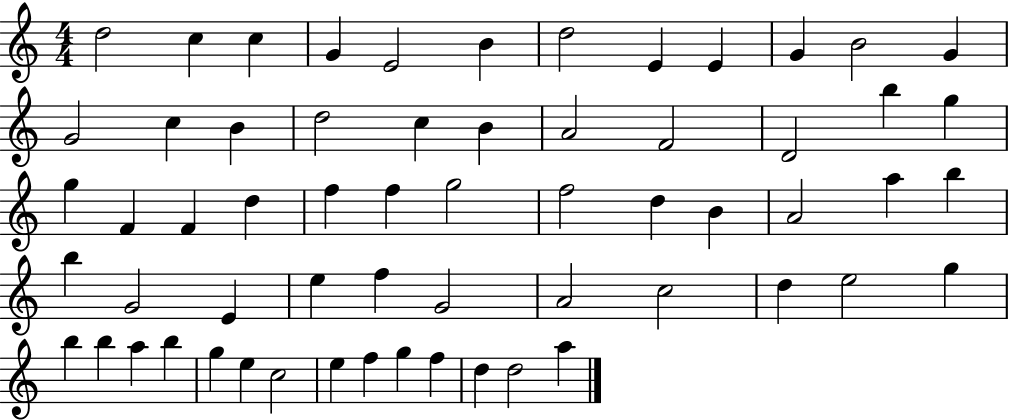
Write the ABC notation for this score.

X:1
T:
M:4/4
L:1/8
K:C
d4 c2 c2 | G2 E4 B2 | d4 E2 E2 | G2 B4 G2 |
G4 c2 B2 | d4 c2 B2 | A4 F4 | D4 b2 g2 |
g2 F2 F2 d2 | f2 f2 g4 | f4 d2 B2 | A4 a2 b2 |
b2 G4 E2 | e2 f2 G4 | A4 c4 | d2 e4 g2 |
b2 b2 a2 b2 | g2 e2 c4 | e2 f2 g2 f2 | d2 d4 a2 |]